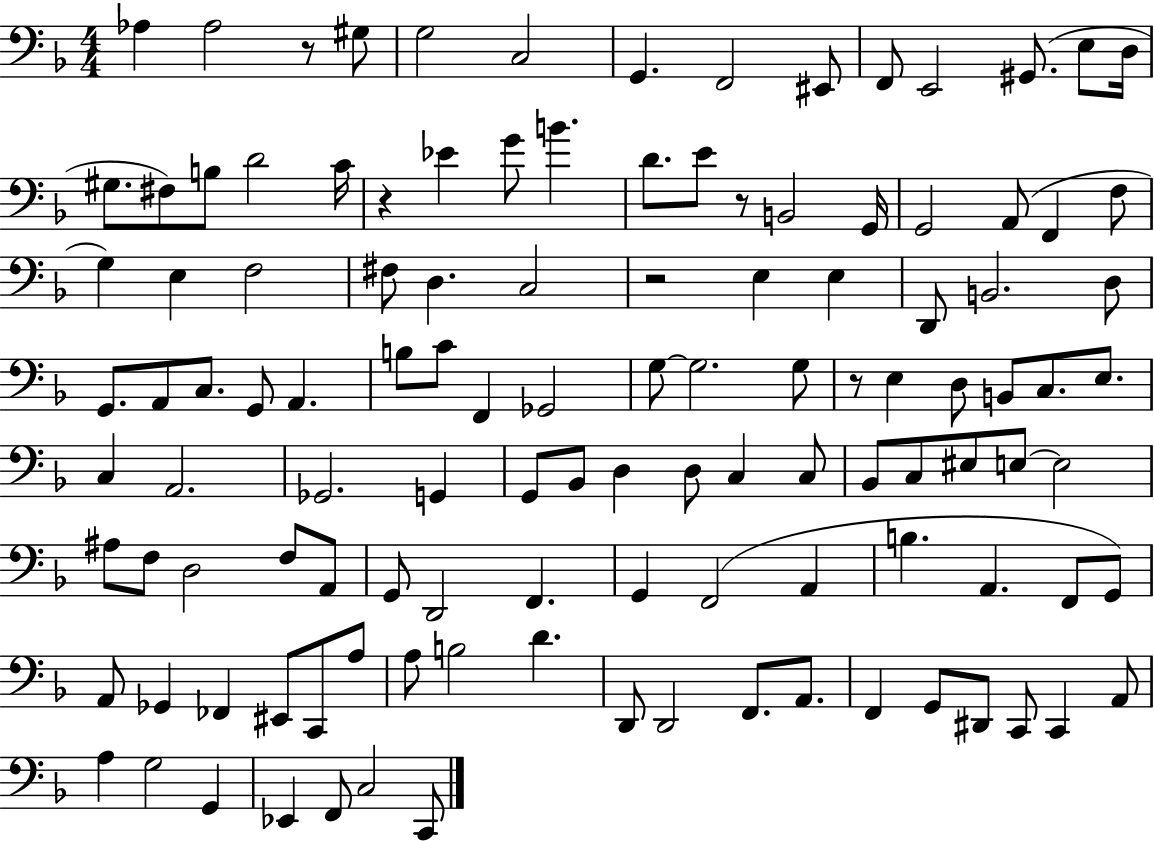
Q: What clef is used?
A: bass